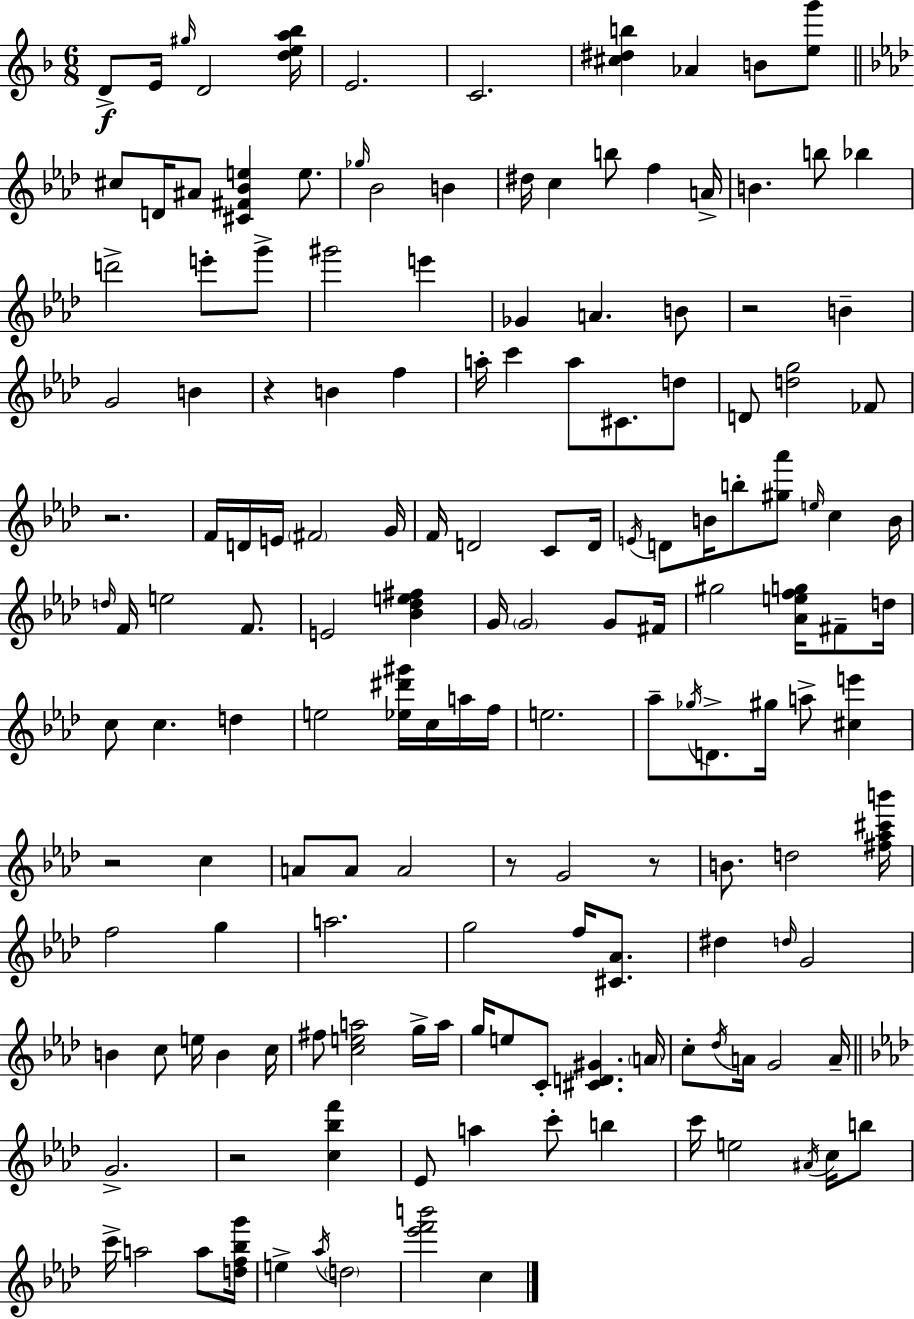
X:1
T:
M:6/8
L:1/8
K:F
!f!!accent!D E/2 {^g/2} D4 [deab]/2 | E6 | C6 | [^c^d=b]2 _A2 =B [eg'] ||
K:Ab
^c =D/2 ^A [^C^FB=e]2 =e3/2 | {_g/2} B4 =B2 | ^d/2 c2 =b f2 !accent!=A/2 | =B3 =b _b2 |
!accent!=d'4 .=e' !accent!g' | ^g'4 =e'2 | _G2 =A3 =B | z4 !tenuto!=B2 |
G4 =B2 | z2 =B2 f2 | .=a/2 c'2 =a ^C3/2 =d | =D [=dg]4 _F |
z6 | F/2 =D/2 =E/2 ^F4 G/2 | F/2 =D4 C =D/2 | {/=E/2} =D =B/2 .=b [^ga'] {=e/2} c2 =B/2 |
{=d/2} F/2 =e4 F3/2 | =E4 [Bd=e^f]2 | G/2 G4 G ^F/2 | ^g4 [A=ef=g]/2 !tenuto!^F =d/2 |
c c3 =d2 | =e4 [_e^d'^g']/2 c/2 =a/2 f/2 | =e6 | !tenuto!a {/_g/2} !accent!=D3/2 ^g/2 !accent!=a [^c=e']2 |
z4 c2 | =A =A =A4 | z G4 z | =B3/2 =d4 [^fa^c'=b']/2 |
f4 g2 | =a6 | g4 f/2 [^CA]3/2 | ^d2 {=d/2} G4 |
=B2 c =e/2 =B2 c/2 | ^f [c=e=a]4 !accent!g/2 =a/2 | g/2 =e .C [^C=D^G]3 =A/2 | .c {/d/2} =A/2 G4 !tenuto!=A/2 ||
K:Ab
!accent!G6 | z4 [cbf']2 | E =a2 .c' =b2 | c'/2 =e4 {/^A/2} c/2 =b |
!accent!c'/2 =a4 =a [=dfbg']/2 | !accent!=e2 {/a/2} =d4 | [e'f'=b']4 c2 |]